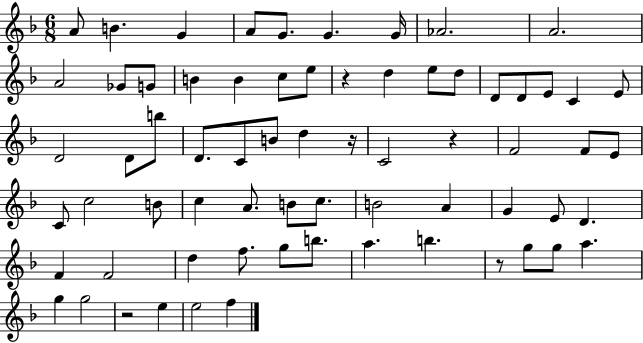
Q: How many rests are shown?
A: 5